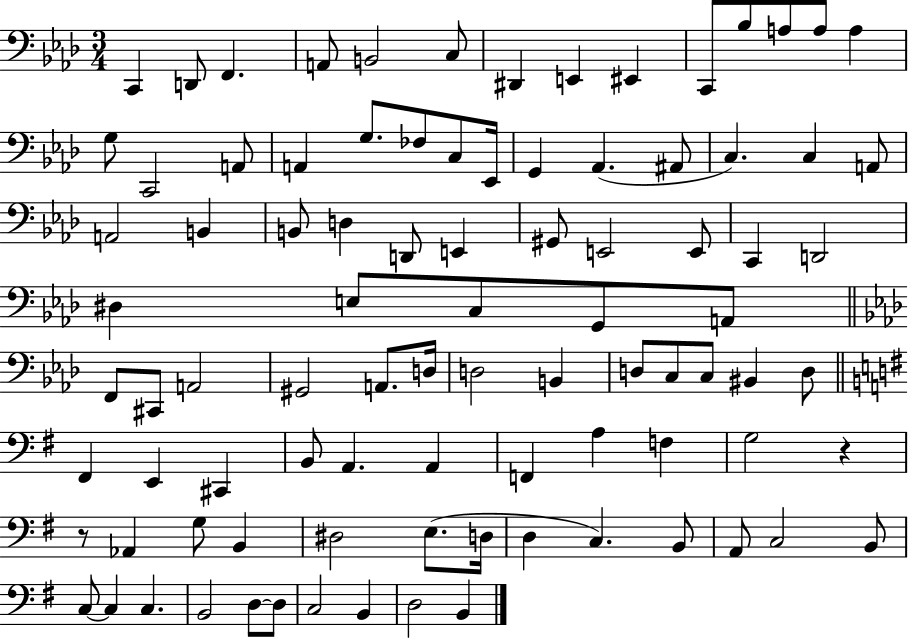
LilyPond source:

{
  \clef bass
  \numericTimeSignature
  \time 3/4
  \key aes \major
  c,4 d,8 f,4. | a,8 b,2 c8 | dis,4 e,4 eis,4 | c,8 bes8 a8 a8 a4 | \break g8 c,2 a,8 | a,4 g8. fes8 c8 ees,16 | g,4 aes,4.( ais,8 | c4.) c4 a,8 | \break a,2 b,4 | b,8 d4 d,8 e,4 | gis,8 e,2 e,8 | c,4 d,2 | \break dis4 e8 c8 g,8 a,8 | \bar "||" \break \key f \minor f,8 cis,8 a,2 | gis,2 a,8. d16 | d2 b,4 | d8 c8 c8 bis,4 d8 | \break \bar "||" \break \key g \major fis,4 e,4 cis,4 | b,8 a,4. a,4 | f,4 a4 f4 | g2 r4 | \break r8 aes,4 g8 b,4 | dis2 e8.( d16 | d4 c4.) b,8 | a,8 c2 b,8 | \break c8~ c4 c4. | b,2 d8~ d8 | c2 b,4 | d2 b,4 | \break \bar "|."
}